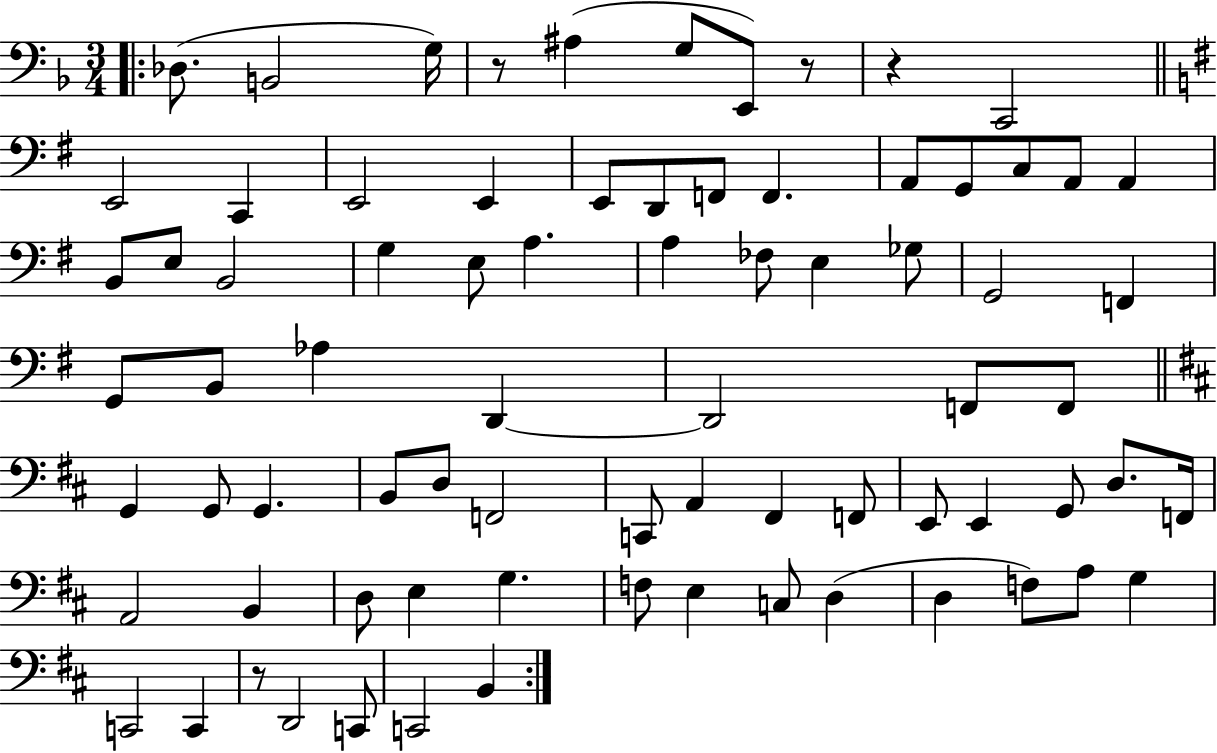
{
  \clef bass
  \numericTimeSignature
  \time 3/4
  \key f \major
  \repeat volta 2 { \bar ".|:" des8.( b,2 g16) | r8 ais4( g8 e,8) r8 | r4 c,2 | \bar "||" \break \key g \major e,2 c,4 | e,2 e,4 | e,8 d,8 f,8 f,4. | a,8 g,8 c8 a,8 a,4 | \break b,8 e8 b,2 | g4 e8 a4. | a4 fes8 e4 ges8 | g,2 f,4 | \break g,8 b,8 aes4 d,4~ | d,2 f,8 f,8 | \bar "||" \break \key b \minor g,4 g,8 g,4. | b,8 d8 f,2 | c,8 a,4 fis,4 f,8 | e,8 e,4 g,8 d8. f,16 | \break a,2 b,4 | d8 e4 g4. | f8 e4 c8 d4( | d4 f8) a8 g4 | \break c,2 c,4 | r8 d,2 c,8 | c,2 b,4 | }
}